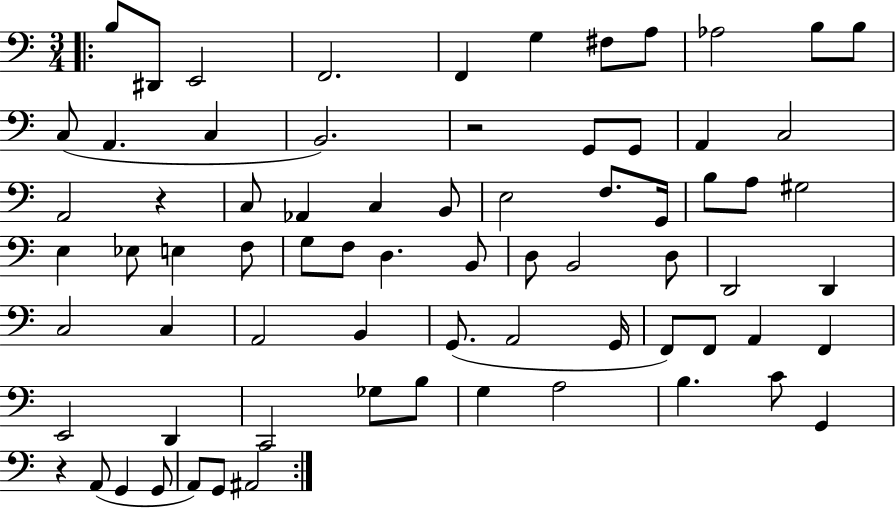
{
  \clef bass
  \numericTimeSignature
  \time 3/4
  \key c \major
  \repeat volta 2 { \bar ".|:" b8 dis,8 e,2 | f,2. | f,4 g4 fis8 a8 | aes2 b8 b8 | \break c8( a,4. c4 | b,2.) | r2 g,8 g,8 | a,4 c2 | \break a,2 r4 | c8 aes,4 c4 b,8 | e2 f8. g,16 | b8 a8 gis2 | \break e4 ees8 e4 f8 | g8 f8 d4. b,8 | d8 b,2 d8 | d,2 d,4 | \break c2 c4 | a,2 b,4 | g,8.( a,2 g,16 | f,8) f,8 a,4 f,4 | \break e,2 d,4 | c,2 ges8 b8 | g4 a2 | b4. c'8 g,4 | \break r4 a,8( g,4 g,8 | a,8) g,8 ais,2 | }
}